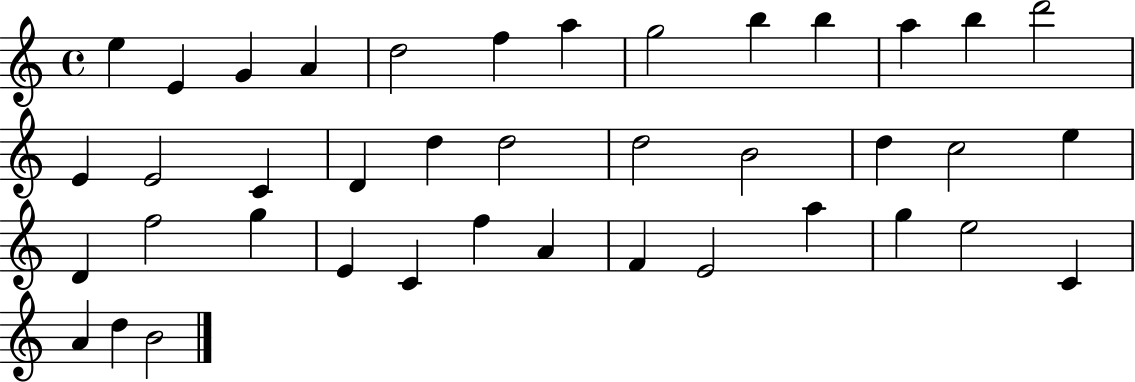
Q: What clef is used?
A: treble